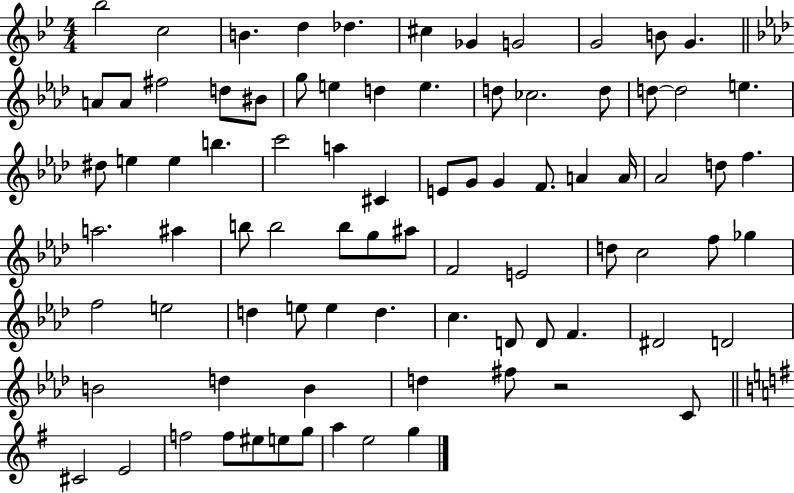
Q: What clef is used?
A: treble